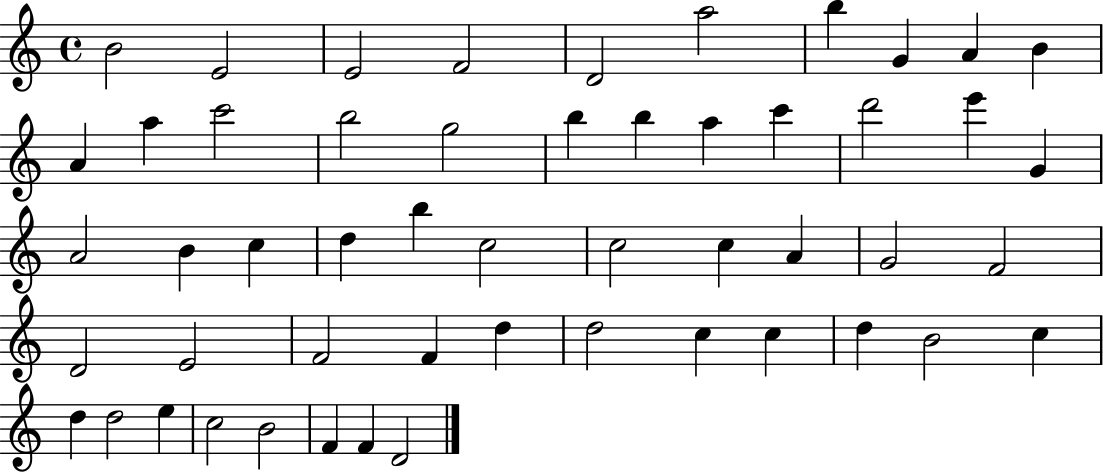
B4/h E4/h E4/h F4/h D4/h A5/h B5/q G4/q A4/q B4/q A4/q A5/q C6/h B5/h G5/h B5/q B5/q A5/q C6/q D6/h E6/q G4/q A4/h B4/q C5/q D5/q B5/q C5/h C5/h C5/q A4/q G4/h F4/h D4/h E4/h F4/h F4/q D5/q D5/h C5/q C5/q D5/q B4/h C5/q D5/q D5/h E5/q C5/h B4/h F4/q F4/q D4/h